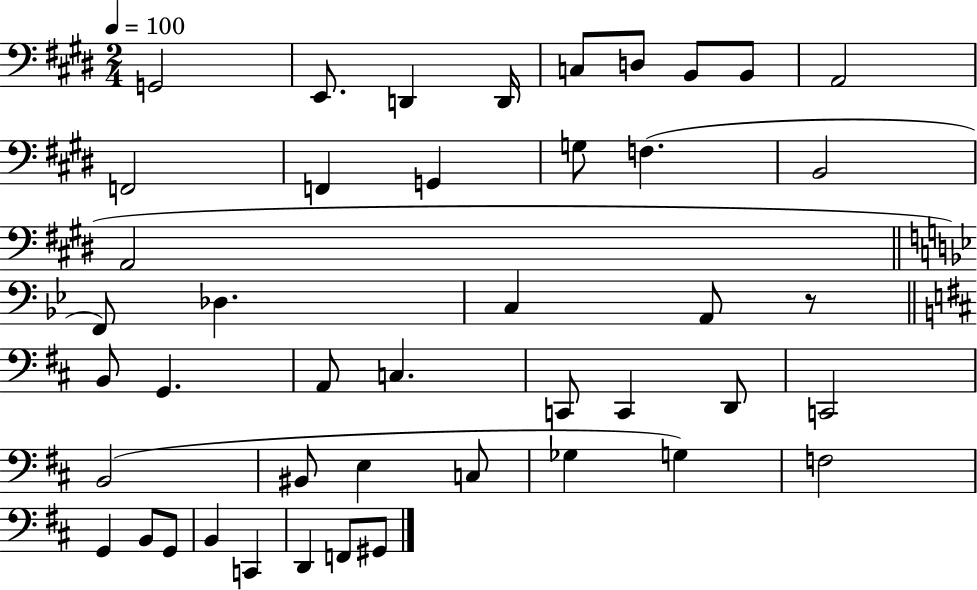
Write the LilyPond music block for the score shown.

{
  \clef bass
  \numericTimeSignature
  \time 2/4
  \key e \major
  \tempo 4 = 100
  g,2 | e,8. d,4 d,16 | c8 d8 b,8 b,8 | a,2 | \break f,2 | f,4 g,4 | g8 f4.( | b,2 | \break a,2 | \bar "||" \break \key bes \major f,8) des4. | c4 a,8 r8 | \bar "||" \break \key d \major b,8 g,4. | a,8 c4. | c,8 c,4 d,8 | c,2 | \break b,2( | bis,8 e4 c8 | ges4 g4) | f2 | \break g,4 b,8 g,8 | b,4 c,4 | d,4 f,8 gis,8 | \bar "|."
}